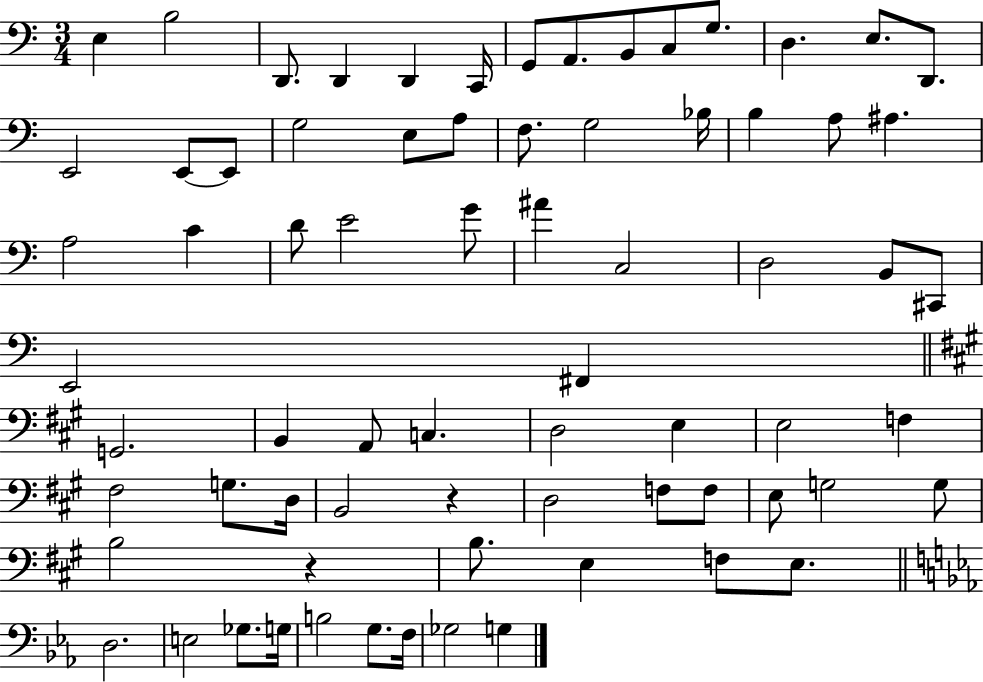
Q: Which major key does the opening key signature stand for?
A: C major